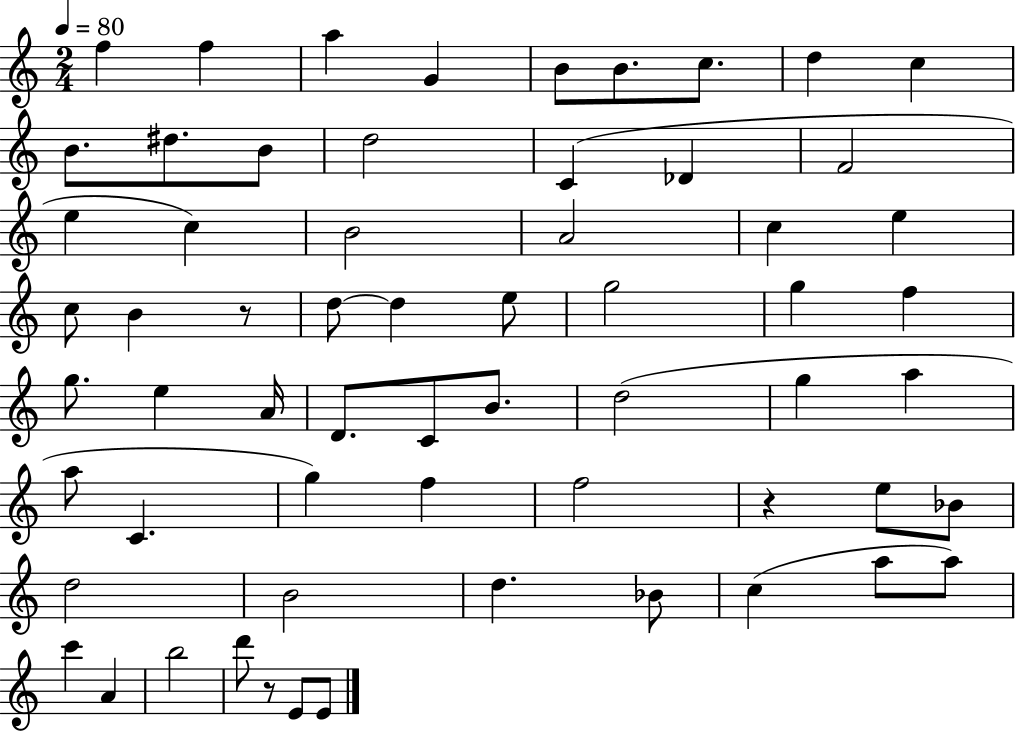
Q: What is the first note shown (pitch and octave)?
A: F5